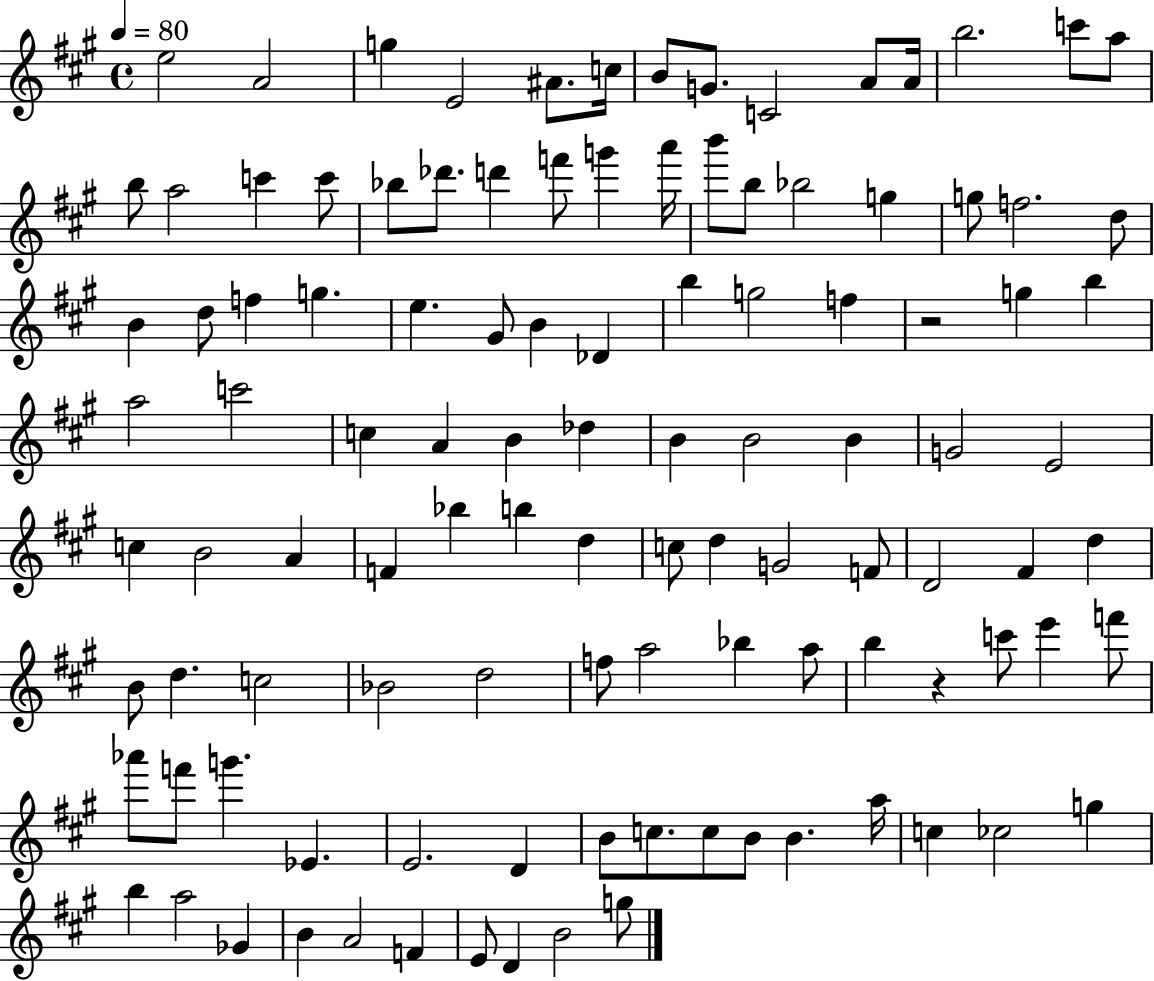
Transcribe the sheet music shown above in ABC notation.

X:1
T:
M:C
L:1/8
Q:1/4=80
K:A
e4 A4 | =g2 E4 ^A3/2 =c/2 | B =G3/2 =C4 A A/2 | b6 =c' a |
b a4 =c'2 =c' | _b _d'3/2 =d'2 =f' =g'2 a'/2 | b' b _b4 =g2 | =g =f6 d |
B2 d =f2 =g3 | e3 G B2 _D2 | b2 =g4 =f2 | z4 =g2 b2 |
a4 =c'4 | =c2 A2 B2 _d2 | B2 B4 B2 | =G4 E4 |
=c2 B4 A2 | =F2 _b2 =b2 d2 | =c d2 =G4 =F | D4 F2 d2 |
B d3 =c4 | _B4 d4 | =f a4 _b2 a | b2 z2 =c' e'2 =f' |
_a' =f' =g'3 _E3 | E6 D2 | B =c3/2 =c B B3 a/2 | =c2 _c4 =g2 |
b2 a4 _G2 | B2 A4 =F2 | E D2 B4 =g |]